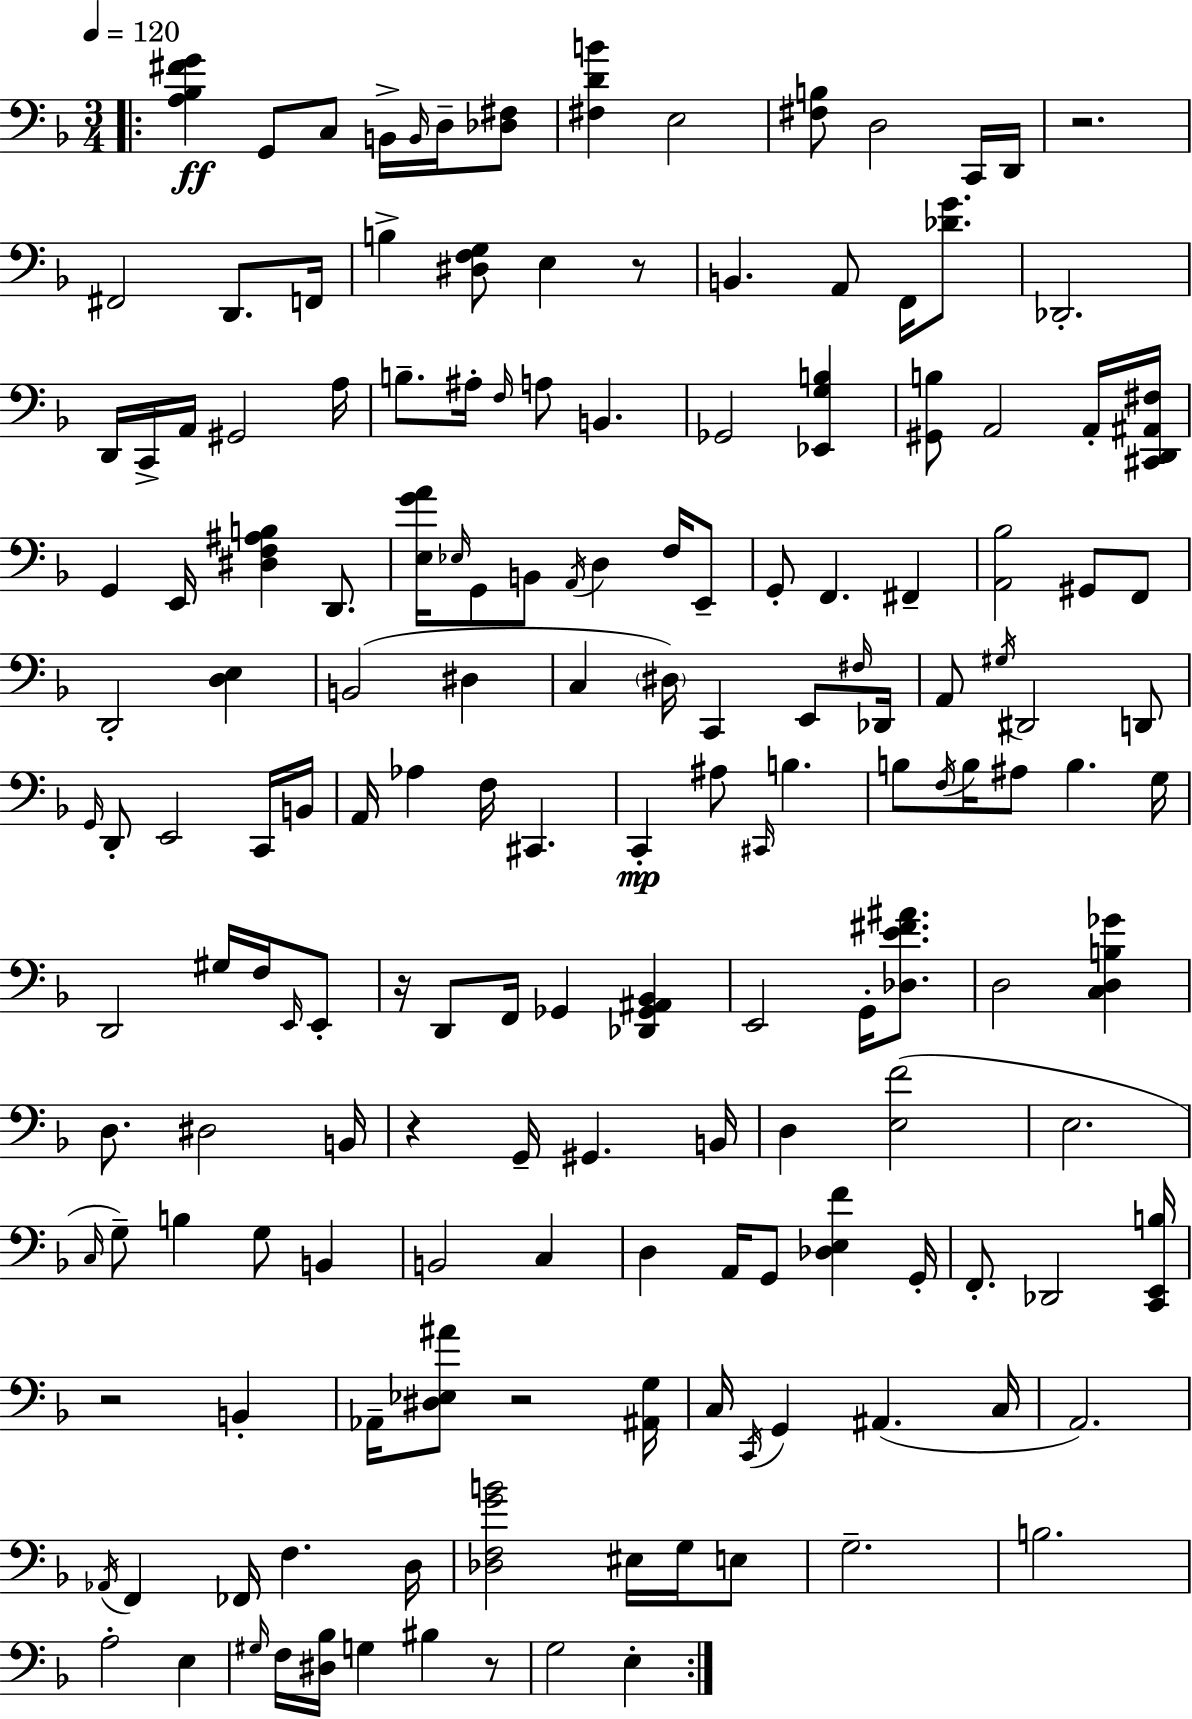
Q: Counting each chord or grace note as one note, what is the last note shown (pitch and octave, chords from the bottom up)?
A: E3